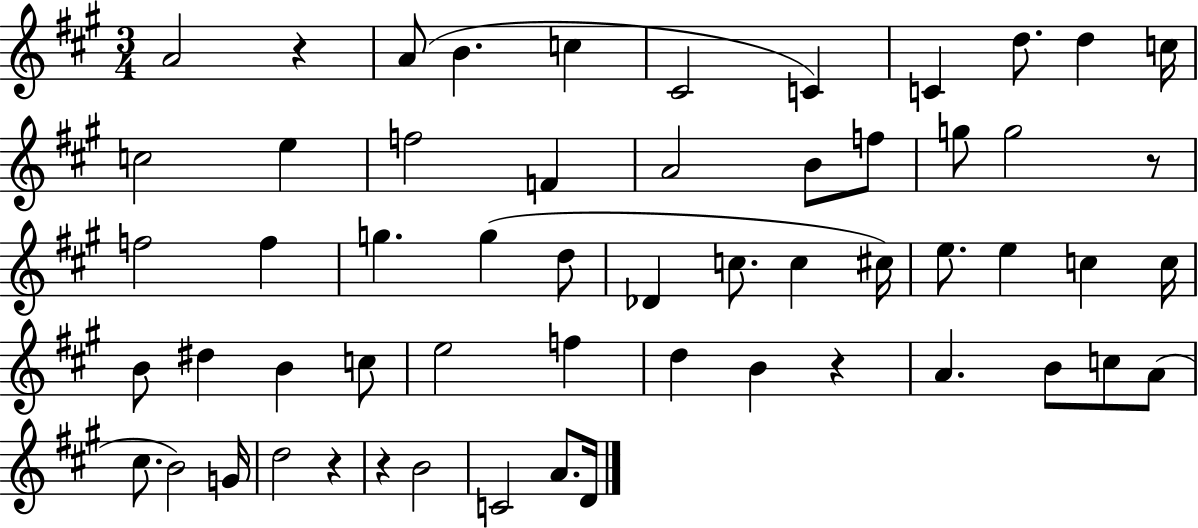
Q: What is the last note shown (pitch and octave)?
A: D4